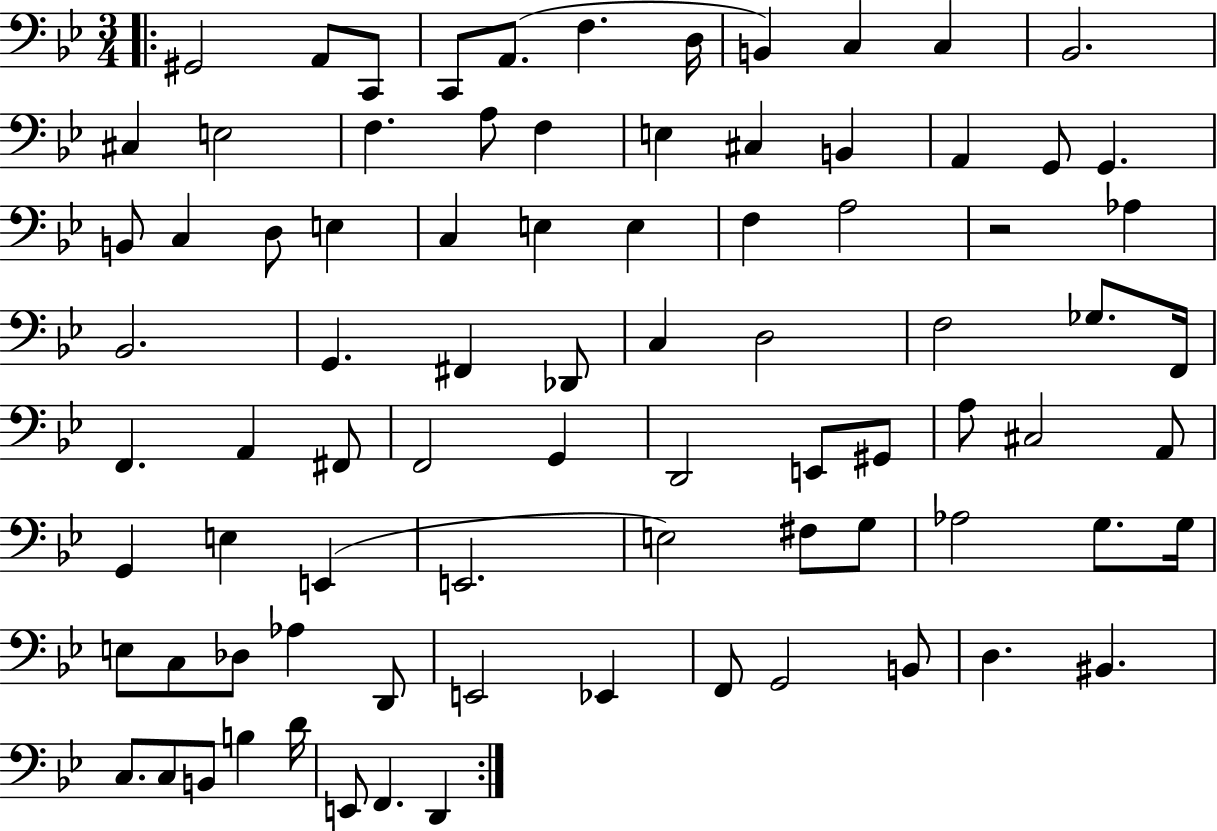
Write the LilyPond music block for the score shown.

{
  \clef bass
  \numericTimeSignature
  \time 3/4
  \key bes \major
  \repeat volta 2 { \bar ".|:" gis,2 a,8 c,8 | c,8 a,8.( f4. d16 | b,4) c4 c4 | bes,2. | \break cis4 e2 | f4. a8 f4 | e4 cis4 b,4 | a,4 g,8 g,4. | \break b,8 c4 d8 e4 | c4 e4 e4 | f4 a2 | r2 aes4 | \break bes,2. | g,4. fis,4 des,8 | c4 d2 | f2 ges8. f,16 | \break f,4. a,4 fis,8 | f,2 g,4 | d,2 e,8 gis,8 | a8 cis2 a,8 | \break g,4 e4 e,4( | e,2. | e2) fis8 g8 | aes2 g8. g16 | \break e8 c8 des8 aes4 d,8 | e,2 ees,4 | f,8 g,2 b,8 | d4. bis,4. | \break c8. c8 b,8 b4 d'16 | e,8 f,4. d,4 | }
}